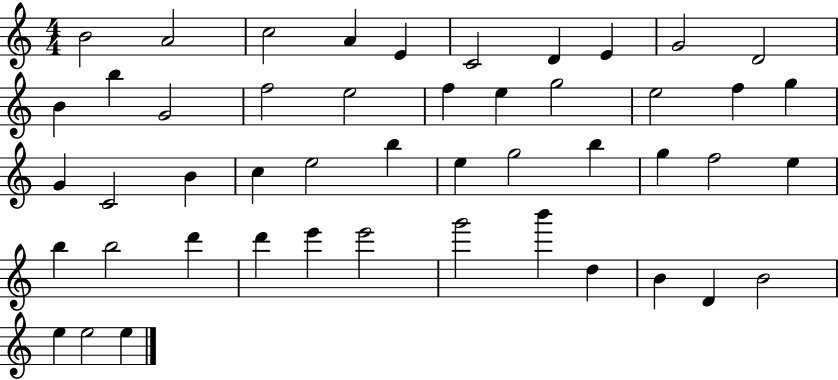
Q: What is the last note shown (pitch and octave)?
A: E5